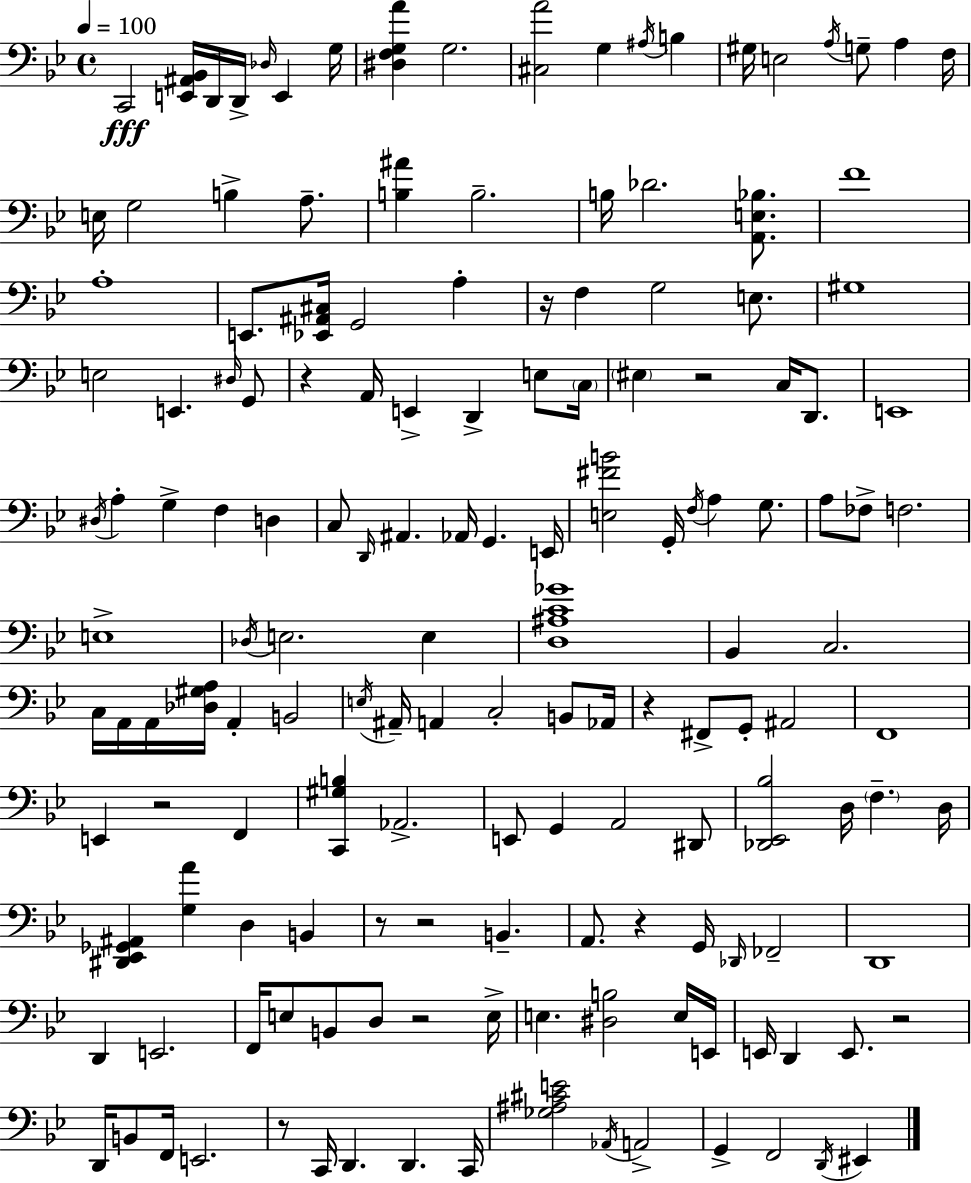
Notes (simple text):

C2/h [E2,A#2,Bb2]/s D2/s D2/s {Db3/s} E2/q G3/s [D#3,F3,G3,A4]/q G3/h. [C#3,A4]/h G3/q {A#3/s} B3/q G#3/s E3/h {A3/s} G3/e A3/q F3/s E3/s G3/h B3/q A3/e. [B3,A#4]/q B3/h. B3/s Db4/h. [A2,E3,Bb3]/e. F4/w A3/w E2/e. [Eb2,A#2,C#3]/s G2/h A3/q R/s F3/q G3/h E3/e. G#3/w E3/h E2/q. {D#3/s} G2/e R/q A2/s E2/q D2/q E3/e C3/s E#3/q R/h C3/s D2/e. E2/w {D#3/s} A3/q G3/q F3/q D3/q C3/e {D2/s} A#2/q. Ab2/s G2/q. E2/s [E3,F#4,B4]/h G2/s {F3/s} A3/q G3/e. A3/e Fb3/e F3/h. E3/w {Db3/s} E3/h. E3/q [D3,A#3,C4,Gb4]/w Bb2/q C3/h. C3/s A2/s A2/s [Db3,G#3,A3]/s A2/q B2/h {E3/s} A#2/s A2/q C3/h B2/e Ab2/s R/q F#2/e G2/e A#2/h F2/w E2/q R/h F2/q [C2,G#3,B3]/q Ab2/h. E2/e G2/q A2/h D#2/e [Db2,Eb2,Bb3]/h D3/s F3/q. D3/s [D#2,Eb2,Gb2,A#2]/q [G3,A4]/q D3/q B2/q R/e R/h B2/q. A2/e. R/q G2/s {Db2/s} Fb2/h D2/w D2/q E2/h. F2/s E3/e B2/e D3/e R/h E3/s E3/q. [D#3,B3]/h E3/s E2/s E2/s D2/q E2/e. R/h D2/s B2/e F2/s E2/h. R/e C2/s D2/q. D2/q. C2/s [Gb3,A#3,C#4,E4]/h {Ab2/s} A2/h G2/q F2/h {D2/s} E#2/q